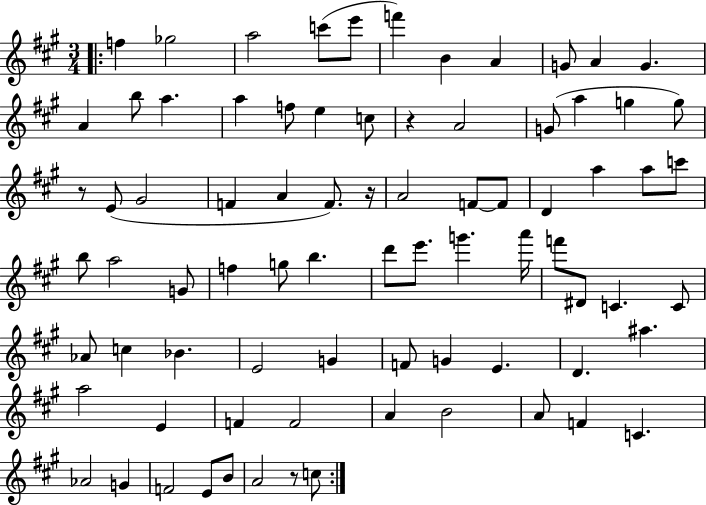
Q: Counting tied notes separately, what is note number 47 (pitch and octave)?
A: D#4